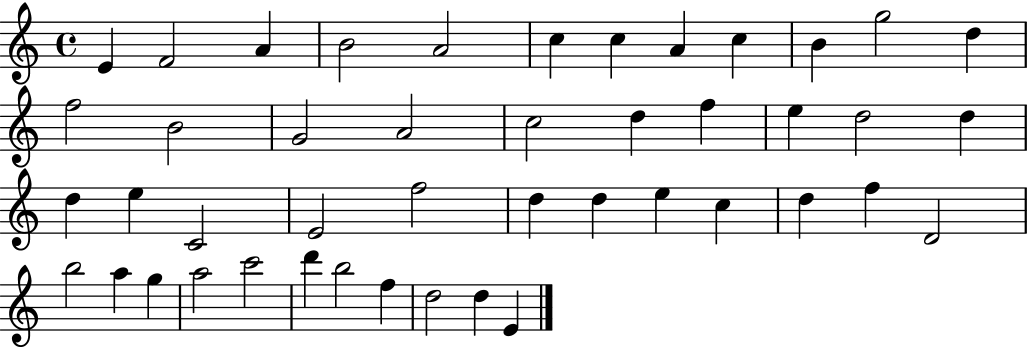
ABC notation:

X:1
T:
M:C
L:1/8
K:C
E2 F4 A2 | B4 A4 | c2 c2 A2 c2 | B2 g4 d2 |
f4 B4 | G4 A4 | c4 d2 f2 | e2 d4 d2 |
d2 e2 C4 | E4 f4 | d2 d2 e2 c2 | d2 f2 D4 |
b4 a2 g2 | a4 c'4 | d'2 b4 f2 | d4 d2 E2 |]